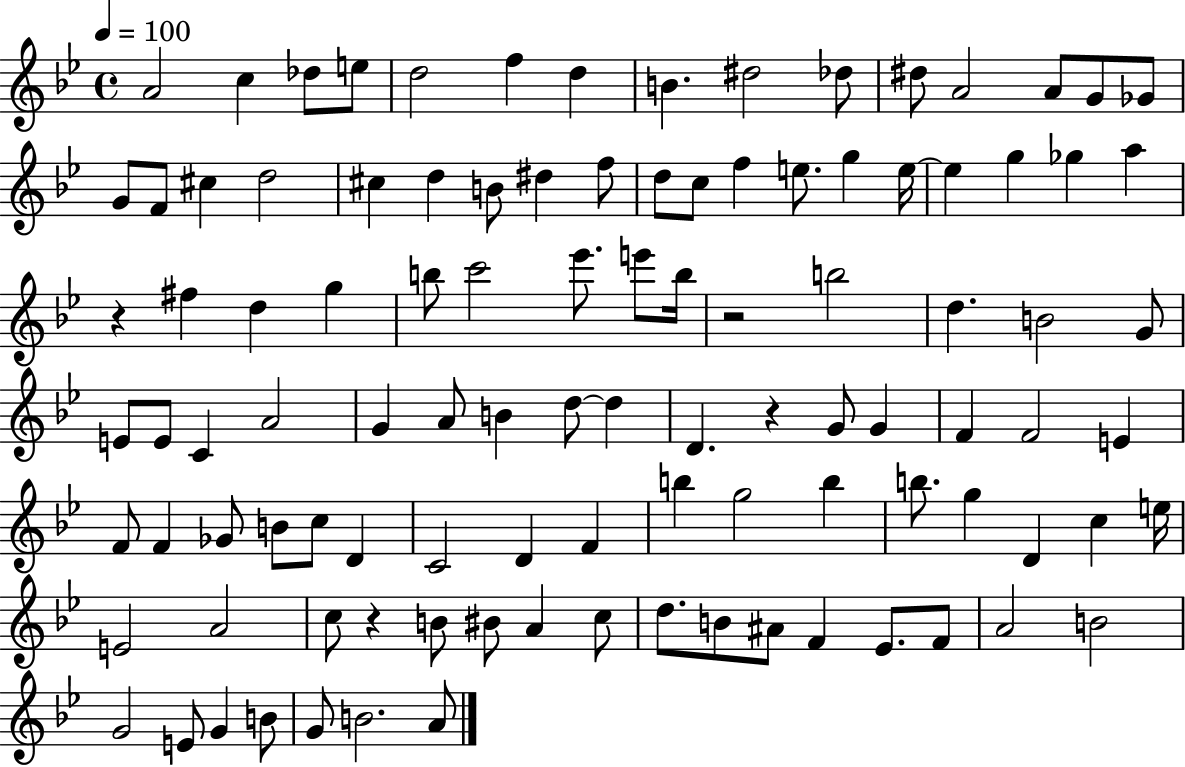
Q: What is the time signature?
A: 4/4